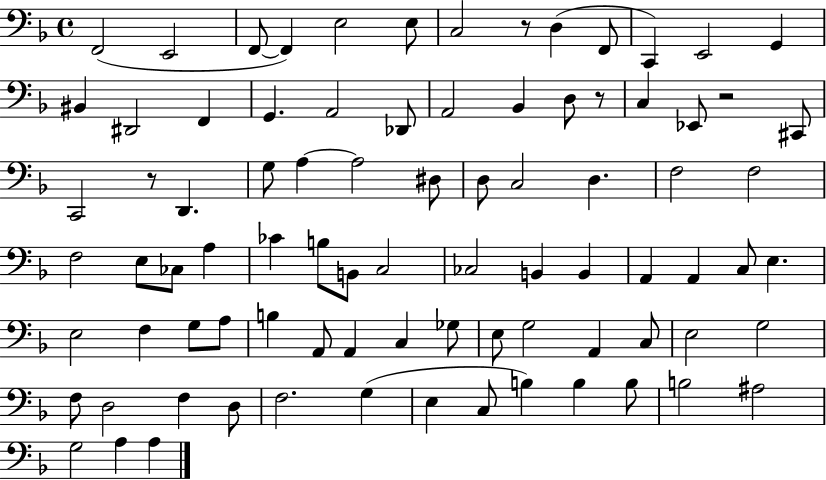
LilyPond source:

{
  \clef bass
  \time 4/4
  \defaultTimeSignature
  \key f \major
  f,2( e,2 | f,8~ f,4) e2 e8 | c2 r8 d4( f,8 | c,4) e,2 g,4 | \break bis,4 dis,2 f,4 | g,4. a,2 des,8 | a,2 bes,4 d8 r8 | c4 ees,8 r2 cis,8 | \break c,2 r8 d,4. | g8 a4~ a2 dis8 | d8 c2 d4. | f2 f2 | \break f2 e8 ces8 a4 | ces'4 b8 b,8 c2 | ces2 b,4 b,4 | a,4 a,4 c8 e4. | \break e2 f4 g8 a8 | b4 a,8 a,4 c4 ges8 | e8 g2 a,4 c8 | e2 g2 | \break f8 d2 f4 d8 | f2. g4( | e4 c8 b4) b4 b8 | b2 ais2 | \break g2 a4 a4 | \bar "|."
}